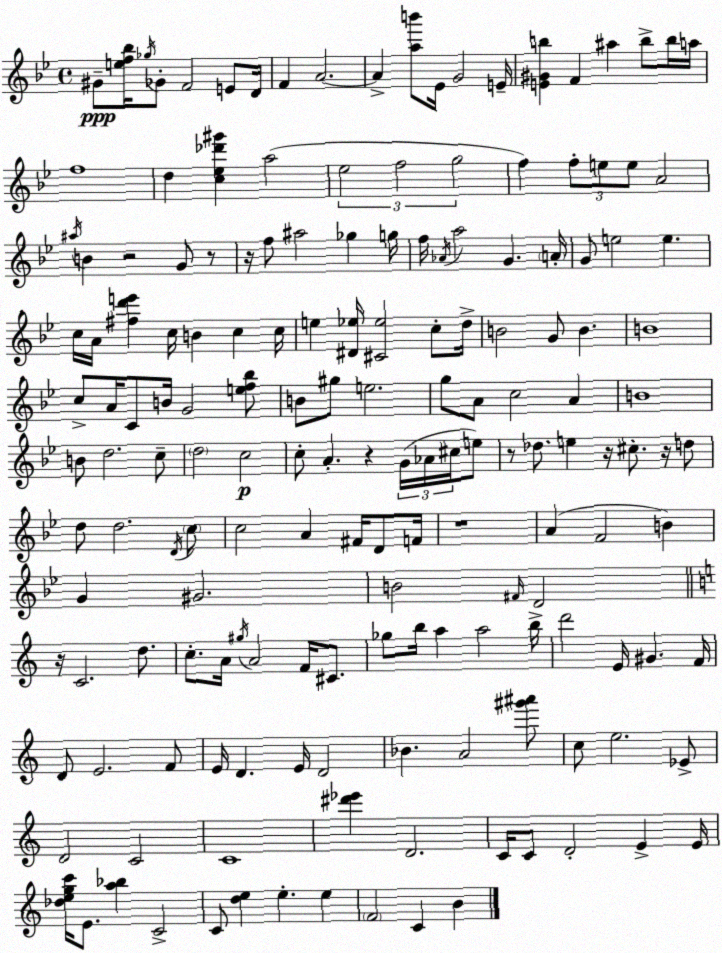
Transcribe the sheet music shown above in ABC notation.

X:1
T:
M:C
L:1/8
K:Bb
!ppp!!tenuto!^G [=efb]/2 {/_g/2} ._G F4 =E D/2 | F2 A6- | !accent!A2 [a=b'] E/2 G4 !tenuto!=E/2 | [=E^G=b]2 F2 ^a2 !accent!=b =b/2 =a/2 |
f8 | d2 [ce_d'^g']2 (a4 | (3e4 f4 g4 | f2) (3.f =e =e A4 |
{/^a/2} =B2 z4 G z | z/2 f ^a4 _g2 =g/2 | f/2 {/_A/2} =a4 G3 .=A/2 | G =e4 =e3 |
c/2 A/2 [^fd'=e']2 c/2 =B2 c2 c/2 | =e2 [^D_e]/2 [^C_e]4 .=c !accent!=d/2 | =B4 G =B3 | =B8 |
!accent!c A/2 C =B/2 G4 [=ef_b] | =B ^g =e6 | g A c4 A2 | =B8 |
=B d6 !tenuto!c | d4 !p!c4 | .c .A3 z2 (3(G/2 _A/2 ^c/2 =e) | z _d3/2 =e2 z/2 .^c3/2 z/2 =d |
d d6 {/D/2} c | c4 A2 ^F/2 D =F/2 | z8 | (A2 F4 =B2) |
G2 ^G6 | =B4 {^F/2} D4 ||
K:Am
z/2 C6 d3/2 | .c3/2 A/2 {/^g/2} A4 F/2 ^C3/2 | _g b/2 a2 a4 !accent!b/2 | d'4 E/2 ^G3 F/2 |
D E6 F | E/2 D3 E/2 D4 | _B3 A4 [^g'^a'] | c e6 !accent!_E |
D4 C4 | C8 | [^d'_e']2 =D6 | C/2 C .D4 !accent!E2 E/2 |
[_degc']/2 E3/2 [a_b]2 !accent!C4 | C [de]2 .e3 e2 | F4 C2 B2 |]